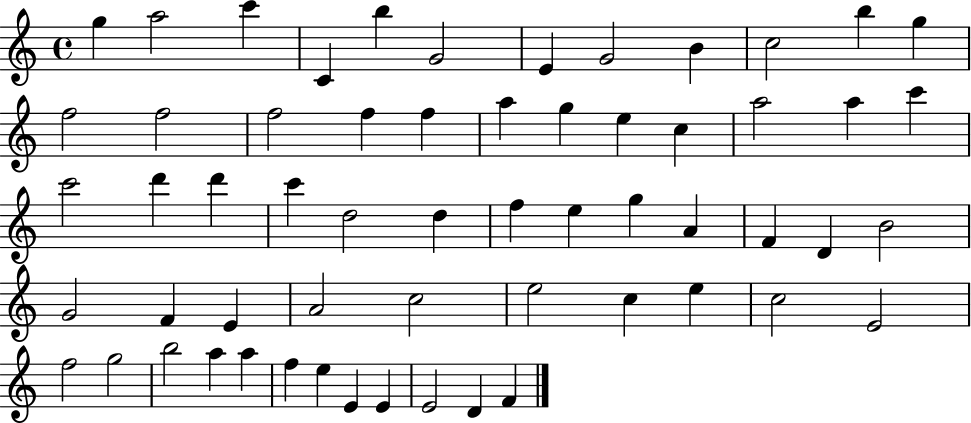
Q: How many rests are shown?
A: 0